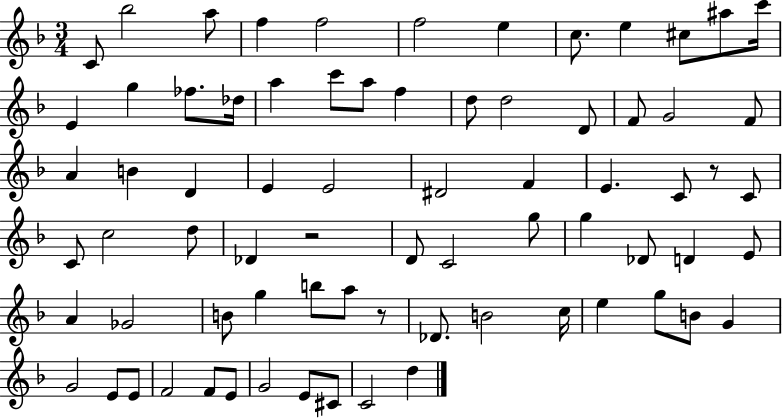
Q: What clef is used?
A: treble